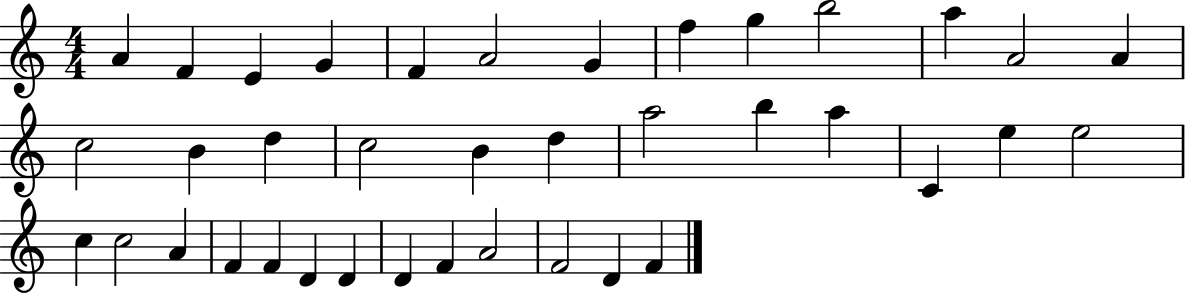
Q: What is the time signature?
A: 4/4